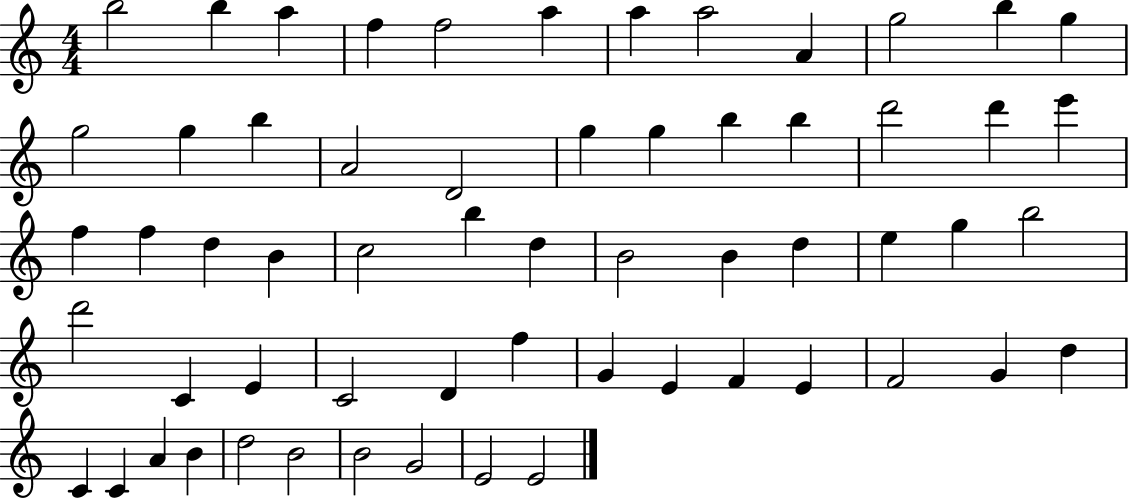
B5/h B5/q A5/q F5/q F5/h A5/q A5/q A5/h A4/q G5/h B5/q G5/q G5/h G5/q B5/q A4/h D4/h G5/q G5/q B5/q B5/q D6/h D6/q E6/q F5/q F5/q D5/q B4/q C5/h B5/q D5/q B4/h B4/q D5/q E5/q G5/q B5/h D6/h C4/q E4/q C4/h D4/q F5/q G4/q E4/q F4/q E4/q F4/h G4/q D5/q C4/q C4/q A4/q B4/q D5/h B4/h B4/h G4/h E4/h E4/h